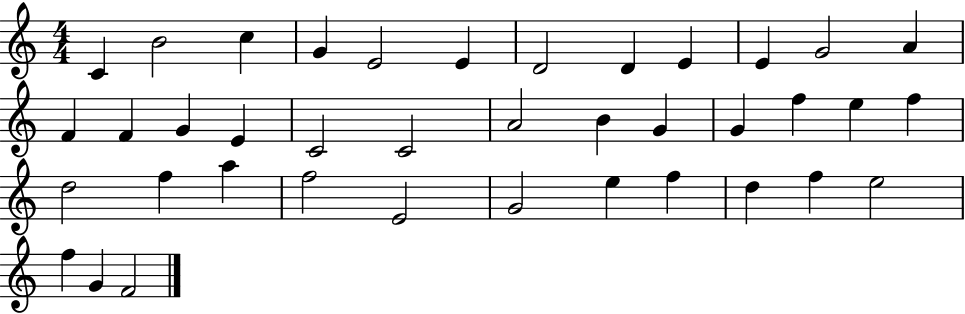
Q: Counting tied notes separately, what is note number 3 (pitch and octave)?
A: C5